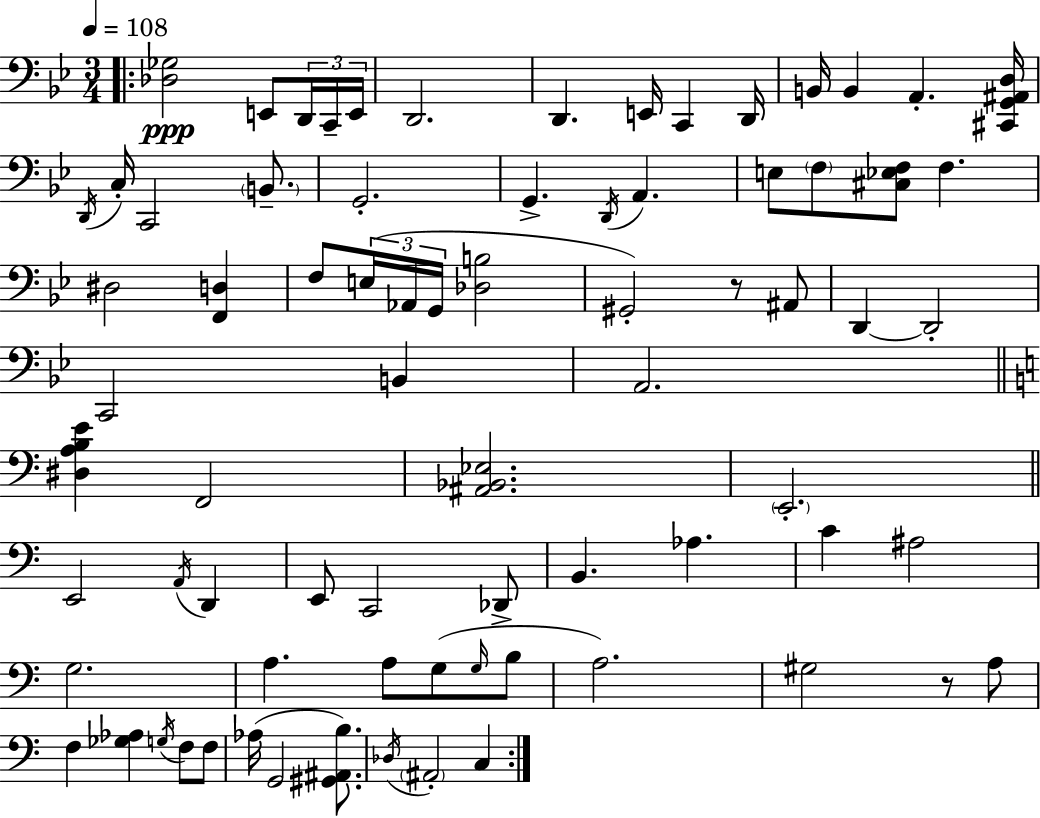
[Db3,Gb3]/h E2/e 3(D2/s C2/s E2/s) D2/h. D2/q. E2/s C2/q D2/s B2/s B2/q A2/q. [C#2,G2,A#2,D3]/s {D2/s} C3/s C2/h B2/e. G2/h. G2/q. {D2/s} A2/q. E3/e F3/e [C#3,Eb3,F3]/e F3/q. D#3/h [F2,D3]/q F3/e 3(E3/s Ab2/s G2/s) [Db3,B3]/h G#2/h R/e A#2/e D2/q D2/h C2/h B2/q A2/h. [D#3,A3,B3,E4]/q F2/h [A#2,Bb2,Eb3]/h. E2/h. E2/h {A2/s} D2/q E2/e C2/h Db2/e B2/q. Ab3/q. C4/q A#3/h G3/h. A3/q. A3/e G3/e {G3/s} B3/e A3/h. G#3/h R/e A3/e F3/q [Gb3,Ab3]/q {G3/s} F3/e F3/e Ab3/s G2/h [G#2,A#2,B3]/e. {Db3/s} A#2/h C3/q